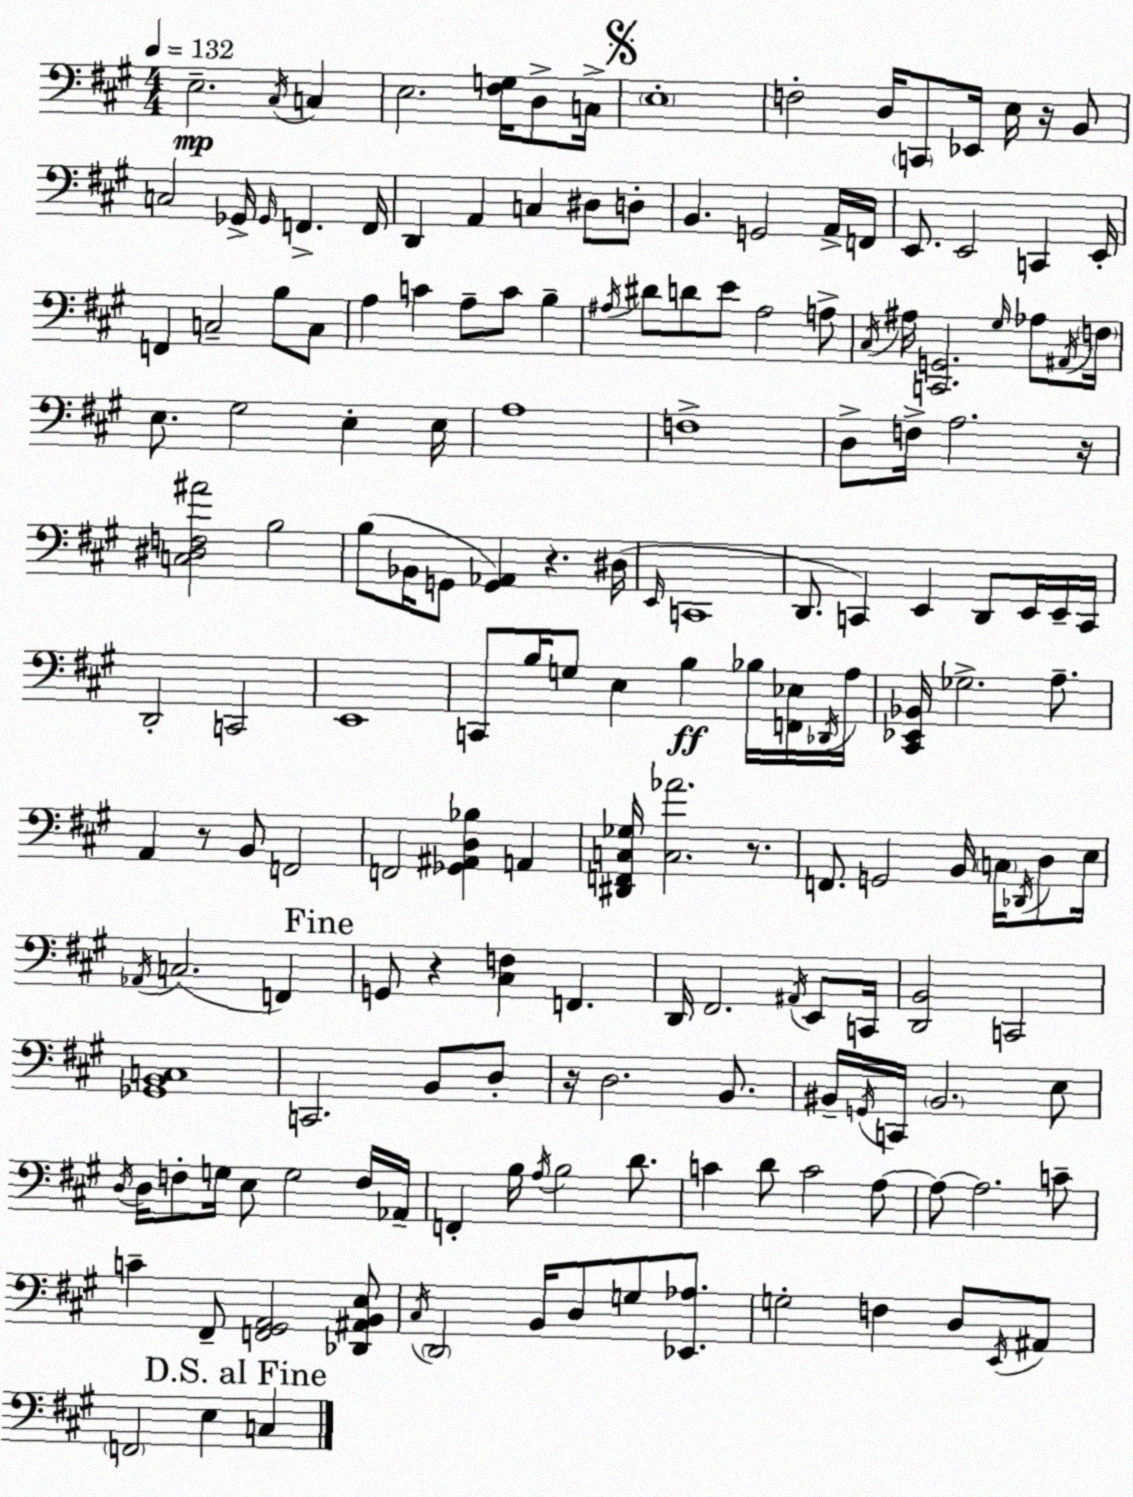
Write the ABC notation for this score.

X:1
T:
M:4/4
L:1/8
Q:1/4=132
K:A clef=bass
!mp!!tenuto!E,6 {/C,/2} =C,2 | E,6 [F,=G,]/2 !accent!D, !accent!=C,/2 !segno!| .E,8 | .=F,4 D,/2 =C,, _E,,/2 =E,/2 z/2 B,, |
=C,4 !accent!_G,,/2 {_G,,/2} !accent!=F,,3 =F,,/2 | D,,2 A,,2 =C,2 ^D, .=D, | B,,3 =G,,4 !accent!A,,/2 =F,,/2 | E,,3/2 E,,4 =C,,2 .E,,/2 |
=F,,2 !tenuto!=C,4 B, =C, | A,2 =C2 !tenuto!A, =C !tenuto!B,2 | {/^A,/2} ^D =D E ^A,4 !accent!=A, | {/C,/2} ^A,/2 [=C,,=G,,]6 {^G,/2} _A, {/^A,,/2} =F,/2 |
E,3/2 G,4 .E,2 E,/2 | A,8 | !accent!=F,8 | !accent!D, !accent!=F,/2 A,6 z/2 |
[=C,^D,=F,^A]4 B,4 | (B, _B,,/2 =G,, [=G,,_A,,]2) z3 (^D,/2 | {E,,/2} =C,,8 | D,,3/2 =C,,2) E,,2 D,, E,,/2 !tenuto!E,,/2 =C,,/2 |
.D,,4 =C,,4 | E,,8 | =C,, B,/2 =G, E,2 !ff!B,2 _B,/2 [=F,,_E,]/2 {/_D,,/2} A,/2 | [C,,_E,,_B,,]/2 !accent!_G,6 !tenuto!A,3/2 |
A,,2 z B,, =F,,4 | =F,,4 [_G,,^A,,D,_B,]2 =A,,2 | [^D,,=F,,=C,_G,]/2 [=C,_A]6 z3/2 | =F,,3/2 =G,,4 B,,/2 =C,/2 {/_D,,/2} =D, E,/2 |
{/_A,,/2} (=C,6 =F,,2) "^Fine"| =G,, z2 [C,=F,]2 =F,,3 | D,,/2 F,,6 {/^A,,/2} E,, =C,,/2 | [D,,B,,]4 =C,,4 |
[_G,,B,,=C,]8 | =C,,6 B,, .D, | z/2 D,6 B,,3/2 | !tenuto!^B,,/2 {/=G,,/2} =C,,/2 ^B,,6 E, |
{/D,/2} D,/2 .=F, =G,/2 E, =G,4 =F,/2 !tenuto!_A,,/2 | .=F,,2 B,/2 {/A,/2} B,4 D3/2 | =C2 D =C4 A,- | A,- A,6 !tenuto!=C |
!tenuto!=C2 !tenuto!F,, [=F,,G,,A,,]4 [_D,,^A,,B,,E,] | {/C,/2} D,,4 B,,/2 D, =G, [_E,,_A,]3/2 | .=G,4 =F,2 D, {/E,,/2} ^A,, | =F,,4 E,2 =C,2 "^D.S. al Fine"|]